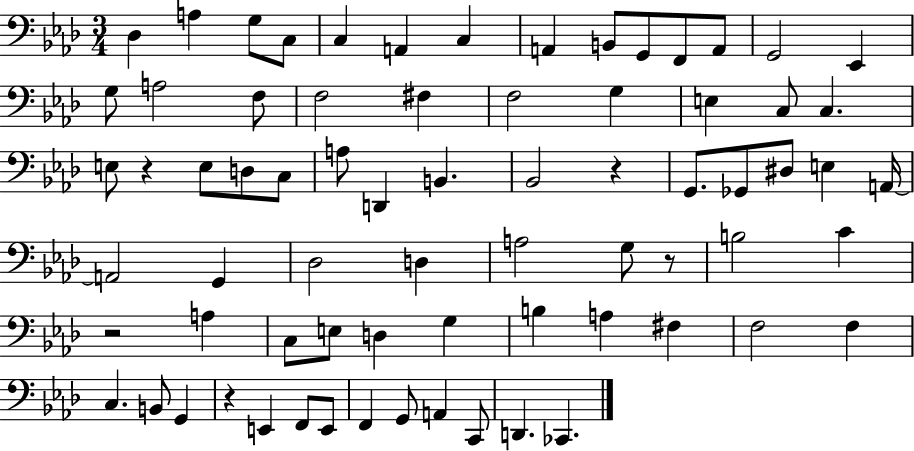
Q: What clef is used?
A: bass